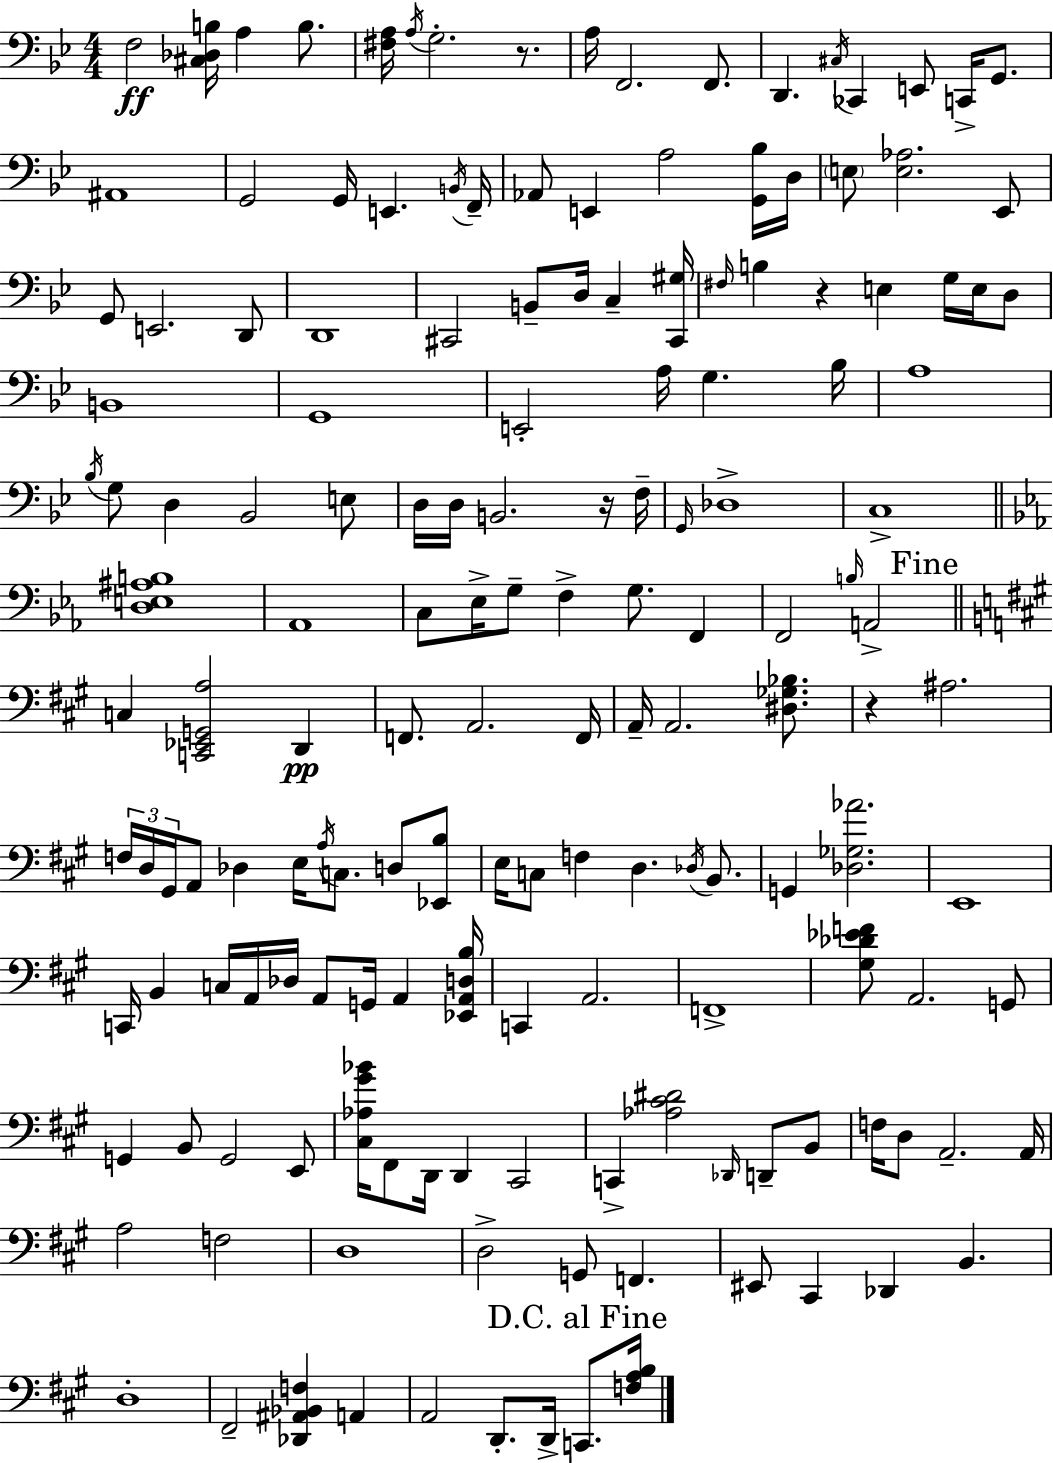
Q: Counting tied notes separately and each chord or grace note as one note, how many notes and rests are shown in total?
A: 160